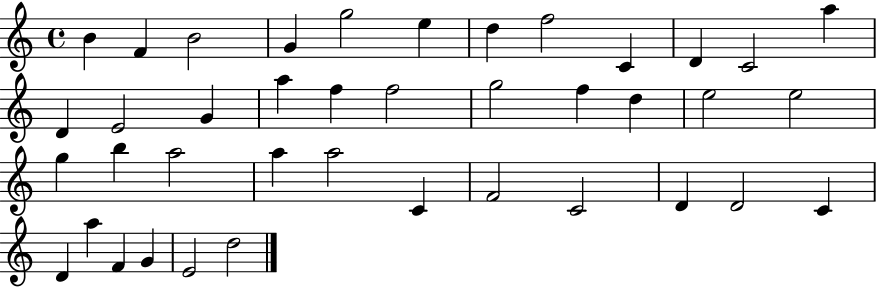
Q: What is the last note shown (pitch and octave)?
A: D5